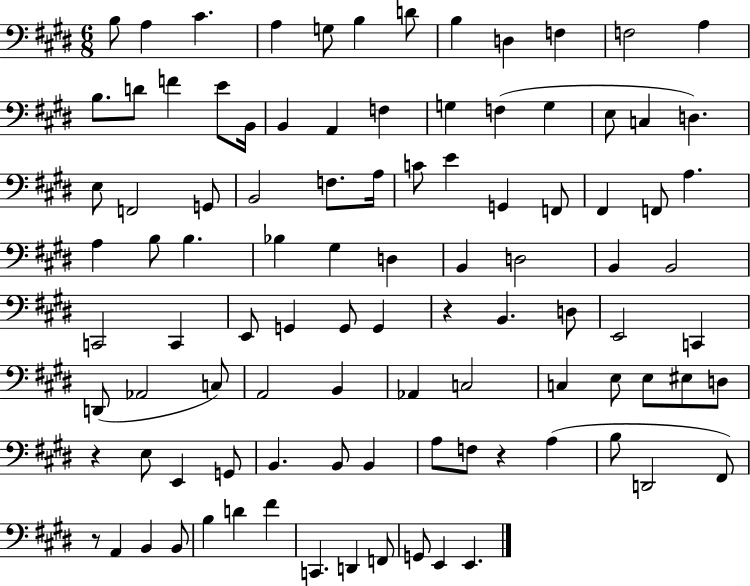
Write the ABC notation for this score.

X:1
T:
M:6/8
L:1/8
K:E clef=bass
B, A,2 C3 | A,2 =G, B,2 =D | B,2 =D,2 =F,2 | =F,4 A,2 |
B,3/2 =D =F2 E B,,/2 | B,,2 A,,2 =F,2 | =G,2 (=F,2 =G,2 | E, =C,2 =D,3) |
E, =F,,4 =G,, | B,,4 =F,3/2 A,/2 | =C E2 =G,,2 =F,, | F,,2 =F,, A,3 |
A,2 B, B,3 | _B,2 G,2 =D,2 | B,,2 =D,4 | B,,2 B,,4 |
=C,,4 =C,,2 | E,, =G,,2 =G,, =G,,2 | z2 B,,3 =D, | E,,4 =C,,2 |
(=D,, _A,,4 =C,) | A,,4 B,,2 | _A,,2 =C,4 | =C,2 E, E, ^E, =D, |
z2 E, E,,2 =G,, | B,,3 B,, B,,2 | A, =F, z2 (A,2 | B, =D,,4 F,,) |
z A,,2 B,,2 B,, | B,2 =D2 F2 | =C,,3 =D,,2 =F,, | =G,, E,,2 E,,3 |]